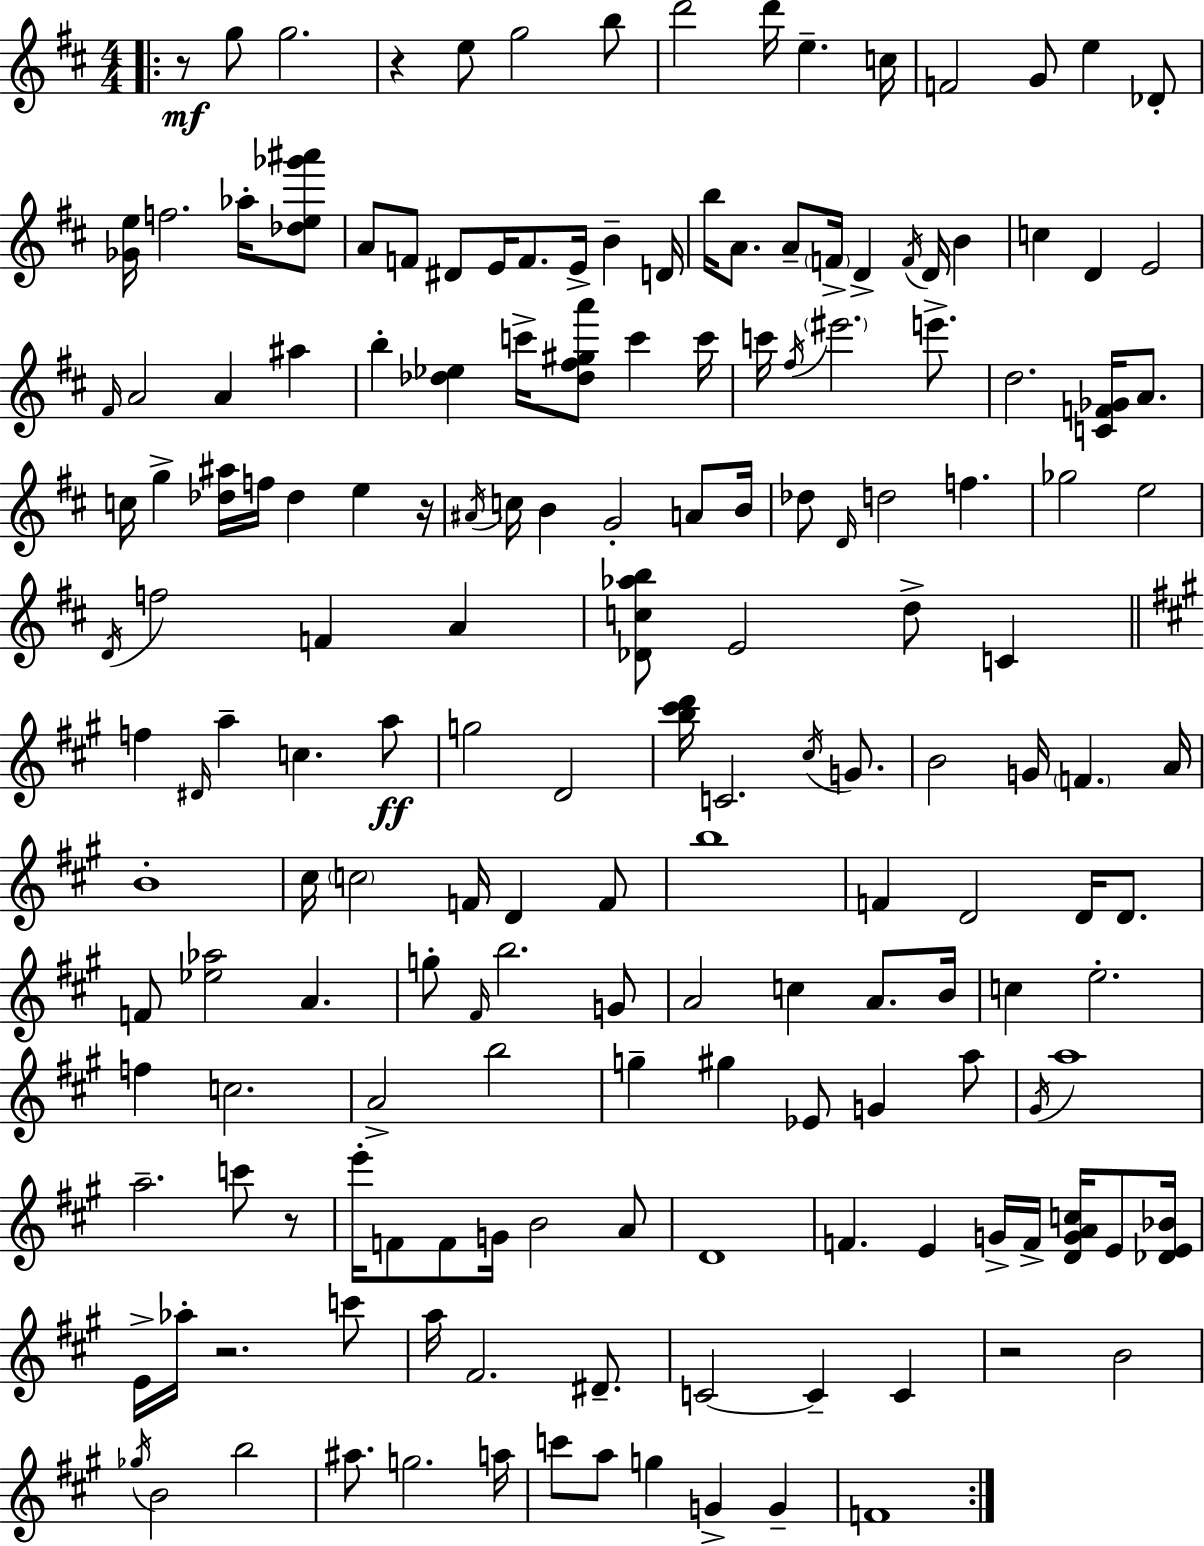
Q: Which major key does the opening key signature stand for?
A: D major